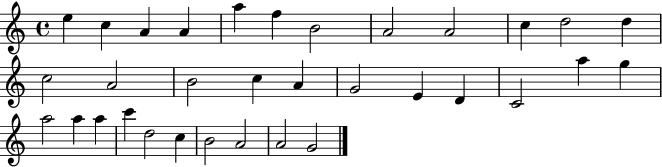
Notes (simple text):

E5/q C5/q A4/q A4/q A5/q F5/q B4/h A4/h A4/h C5/q D5/h D5/q C5/h A4/h B4/h C5/q A4/q G4/h E4/q D4/q C4/h A5/q G5/q A5/h A5/q A5/q C6/q D5/h C5/q B4/h A4/h A4/h G4/h